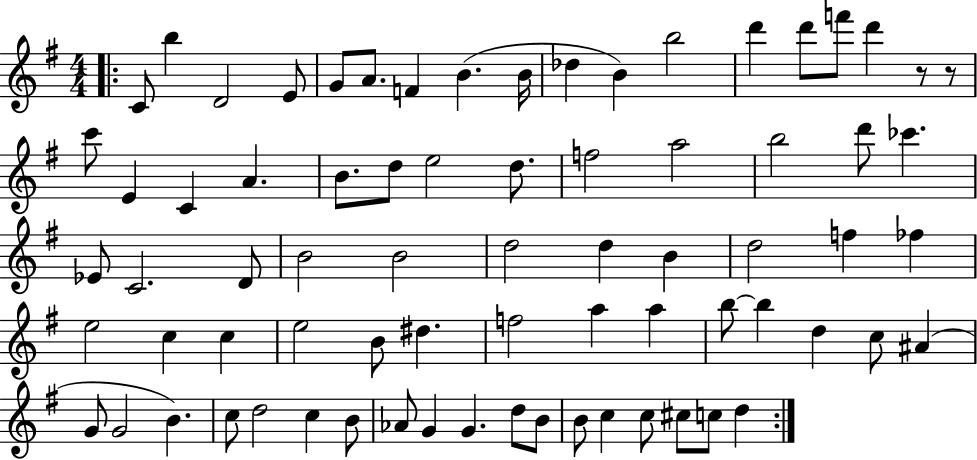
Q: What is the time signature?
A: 4/4